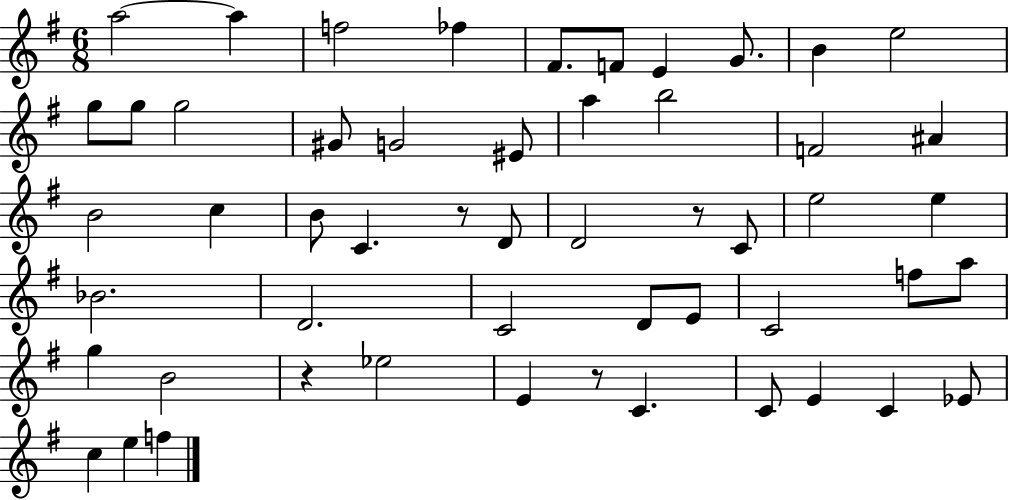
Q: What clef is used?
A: treble